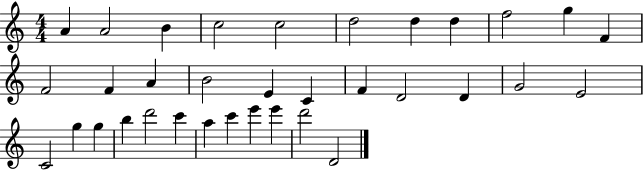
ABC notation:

X:1
T:
M:4/4
L:1/8
K:C
A2 A4 B2 | c4 c4 | d4 d2 d2 | f4 g2 F2 |
F4 F2 A2 | B4 E2 C2 | F2 D4 D2 | G4 E4 |
C4 g2 g2 | b2 d'4 c'2 | a2 c'2 e'2 e'2 | d'4 D4 |]